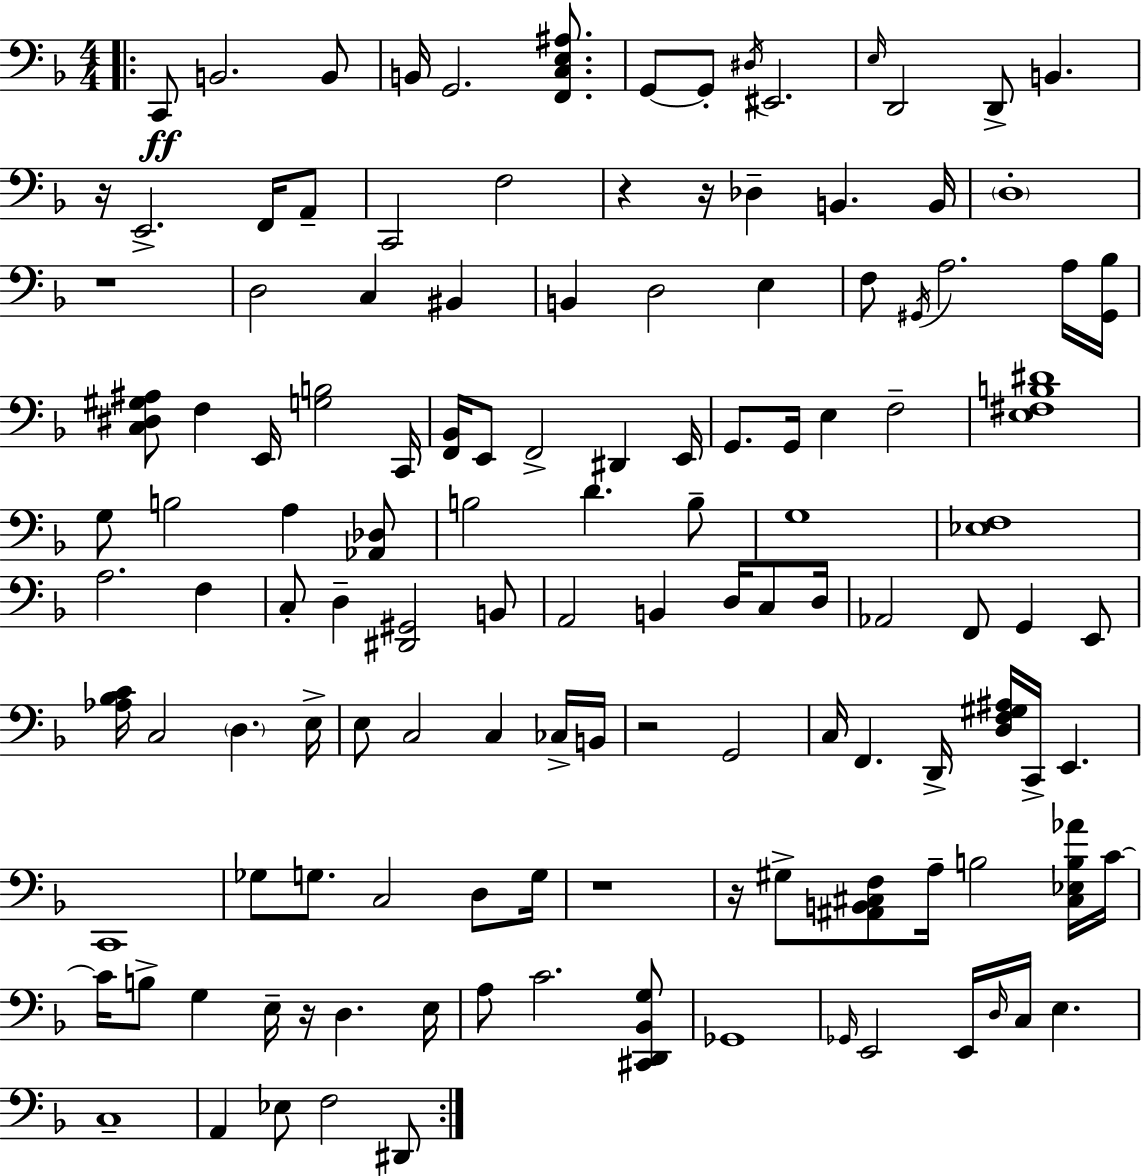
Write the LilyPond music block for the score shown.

{
  \clef bass
  \numericTimeSignature
  \time 4/4
  \key f \major
  \repeat volta 2 { \bar ".|:" c,8\ff b,2. b,8 | b,16 g,2. <f, c e ais>8. | g,8~ g,8-. \acciaccatura { dis16 } eis,2. | \grace { e16 } d,2 d,8-> b,4. | \break r16 e,2.-> f,16 a,8-- | c,2 f2 | r4 r16 des4-- b,4. b,16 | \parenthesize d1-. | \break r1 | d2 c4 bis,4 | b,4 d2 e4 | f8 \acciaccatura { gis,16 } a2. a16 <gis, bes>16 | \break <c dis gis ais>8 f4 e,16 <g b>2 c,16 | <f, bes,>16 e,8 f,2-> dis,4 e,16 | g,8. g,16 e4 f2-- | <e fis b dis'>1 | \break g8 b2 a4 <aes, des>8 | b2 d'4. b8-- | g1 | <ees f>1 | \break a2. f4 | c8-. d4-- <dis, gis,>2 b,8 | a,2 b,4 d16 c8 d16 | aes,2 f,8 g,4 e,8 | \break <aes bes c'>16 c2 \parenthesize d4. e16-> | e8 c2 c4 ces16-> b,16 | r2 g,2 | c16 f,4. d,16-> <d f gis ais>16 c,16-> e,4. | \break c,1 | ges8 g8. c2 d8 g16 | r1 | r16 gis8-> <ais, b, cis f>8 a16-- b2 <cis ees b aes'>16 c'16~ | \break c'16 b8-> g4 e16-- r16 d4. e16 | a8 c'2. <cis, d, bes, g>8 | ges,1 | \grace { ges,16 } e,2 e,16 \grace { d16 } c16 e4. | \break c1-- | a,4 ees8 f2 dis,8 | }
}